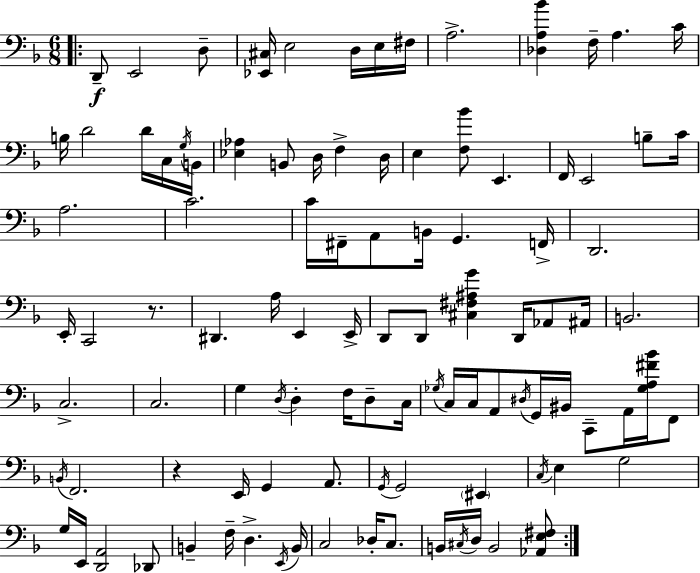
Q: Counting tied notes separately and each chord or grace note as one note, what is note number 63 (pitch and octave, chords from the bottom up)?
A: C3